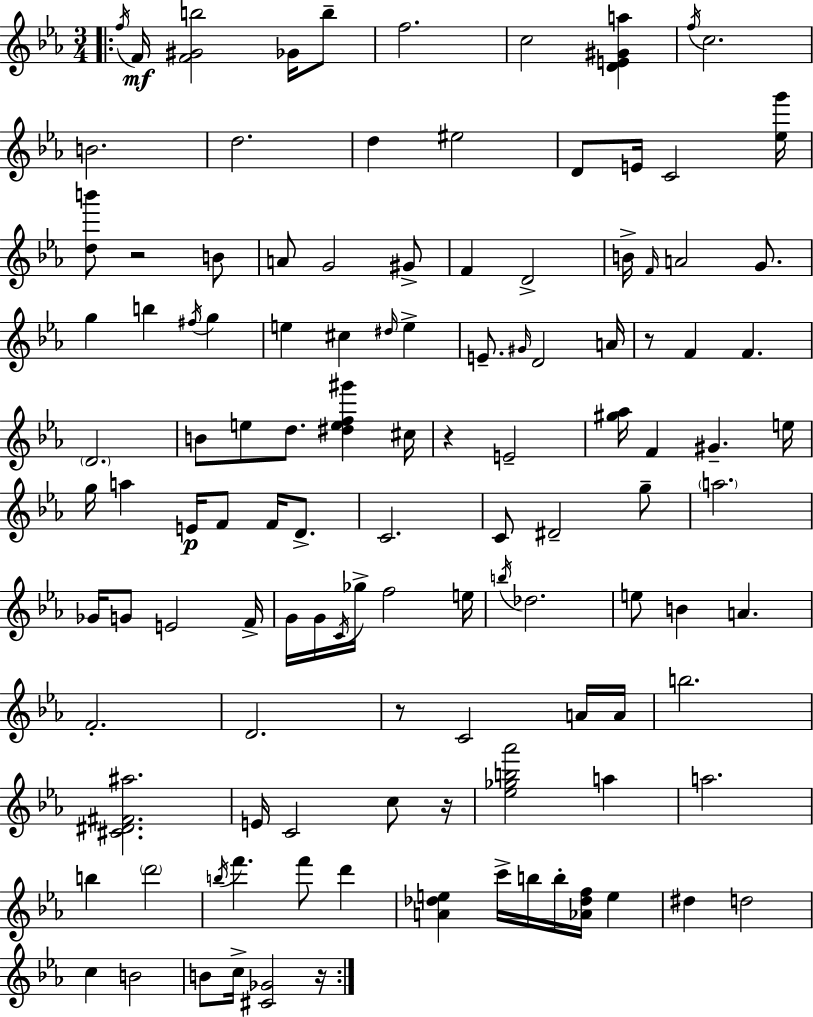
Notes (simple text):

{F5/s} F4/s [F4,G#4,B5]/h Gb4/s B5/e F5/h. C5/h [D4,E4,G#4,A5]/q {F5/s} C5/h. B4/h. D5/h. D5/q E#5/h D4/e E4/s C4/h [Eb5,G6]/s [D5,B6]/e R/h B4/e A4/e G4/h G#4/e F4/q D4/h B4/s {F4/s} A4/h G4/e. G5/q B5/q {F#5/s} G5/q E5/q C#5/q {D#5/s} E5/q E4/e. {G#4/s} D4/h A4/s R/e F4/q F4/q. D4/h. B4/e E5/e D5/e. [D#5,E5,F5,G#6]/q C#5/s R/q E4/h [G#5,Ab5]/s F4/q G#4/q. E5/s G5/s A5/q E4/s F4/e F4/s D4/e. C4/h. C4/e D#4/h G5/e A5/h. Gb4/s G4/e E4/h F4/s G4/s G4/s {C4/s} Gb5/s F5/h E5/s {B5/s} Db5/h. E5/e B4/q A4/q. F4/h. D4/h. R/e C4/h A4/s A4/s B5/h. [C#4,D#4,F#4,A#5]/h. E4/s C4/h C5/e R/s [Eb5,Gb5,B5,Ab6]/h A5/q A5/h. B5/q D6/h {B5/s} F6/q. F6/e D6/q [A4,Db5,E5]/q C6/s B5/s B5/s [Ab4,Db5,F5]/s E5/q D#5/q D5/h C5/q B4/h B4/e C5/s [C#4,Gb4]/h R/s